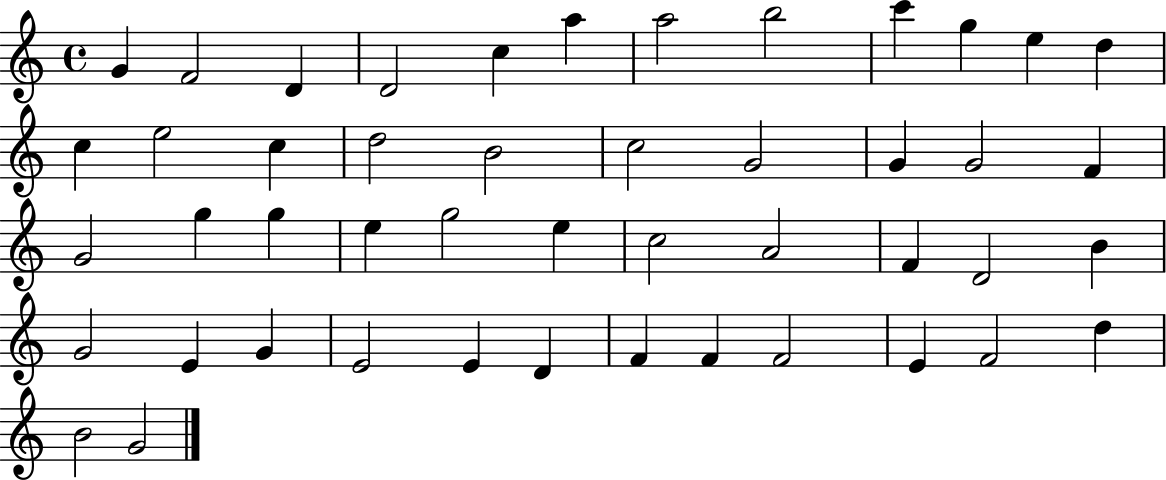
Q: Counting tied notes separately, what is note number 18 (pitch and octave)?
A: C5